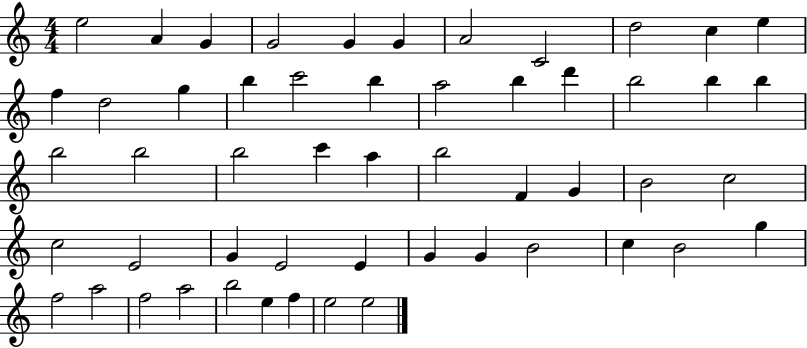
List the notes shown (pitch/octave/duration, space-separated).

E5/h A4/q G4/q G4/h G4/q G4/q A4/h C4/h D5/h C5/q E5/q F5/q D5/h G5/q B5/q C6/h B5/q A5/h B5/q D6/q B5/h B5/q B5/q B5/h B5/h B5/h C6/q A5/q B5/h F4/q G4/q B4/h C5/h C5/h E4/h G4/q E4/h E4/q G4/q G4/q B4/h C5/q B4/h G5/q F5/h A5/h F5/h A5/h B5/h E5/q F5/q E5/h E5/h